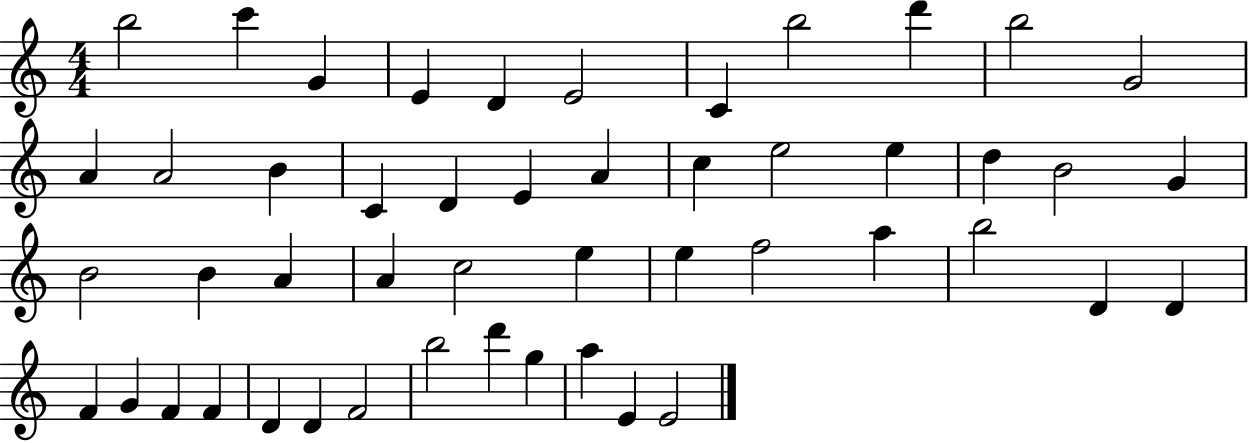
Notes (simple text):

B5/h C6/q G4/q E4/q D4/q E4/h C4/q B5/h D6/q B5/h G4/h A4/q A4/h B4/q C4/q D4/q E4/q A4/q C5/q E5/h E5/q D5/q B4/h G4/q B4/h B4/q A4/q A4/q C5/h E5/q E5/q F5/h A5/q B5/h D4/q D4/q F4/q G4/q F4/q F4/q D4/q D4/q F4/h B5/h D6/q G5/q A5/q E4/q E4/h